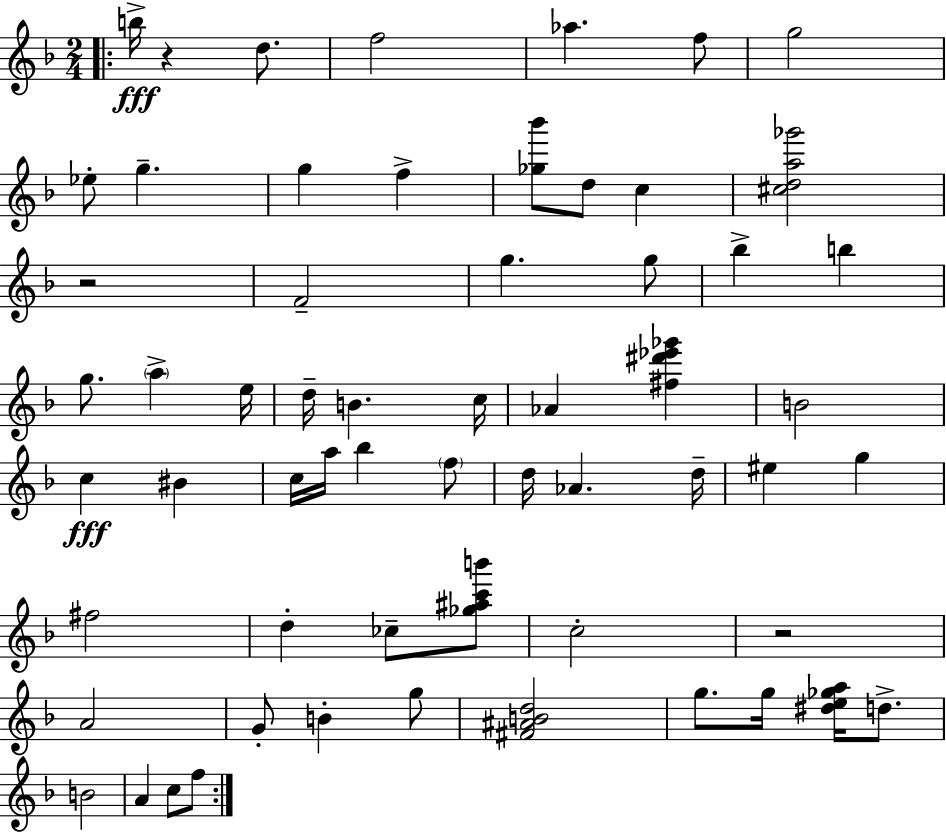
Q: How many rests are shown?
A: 3